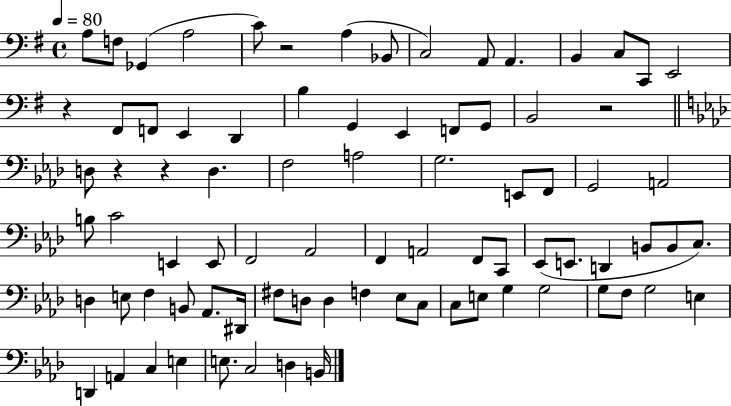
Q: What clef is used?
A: bass